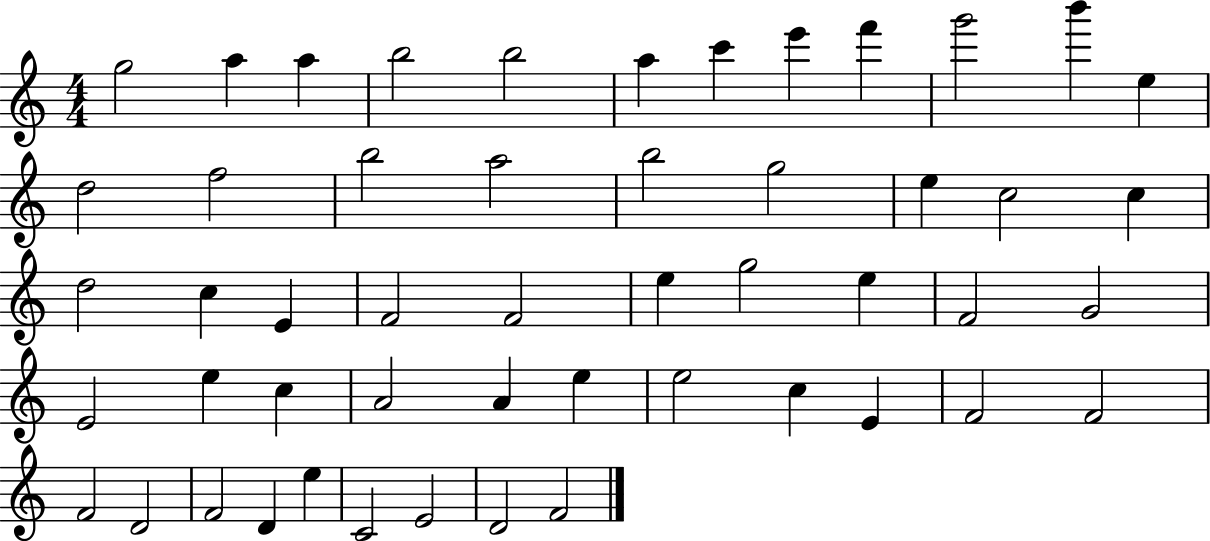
G5/h A5/q A5/q B5/h B5/h A5/q C6/q E6/q F6/q G6/h B6/q E5/q D5/h F5/h B5/h A5/h B5/h G5/h E5/q C5/h C5/q D5/h C5/q E4/q F4/h F4/h E5/q G5/h E5/q F4/h G4/h E4/h E5/q C5/q A4/h A4/q E5/q E5/h C5/q E4/q F4/h F4/h F4/h D4/h F4/h D4/q E5/q C4/h E4/h D4/h F4/h